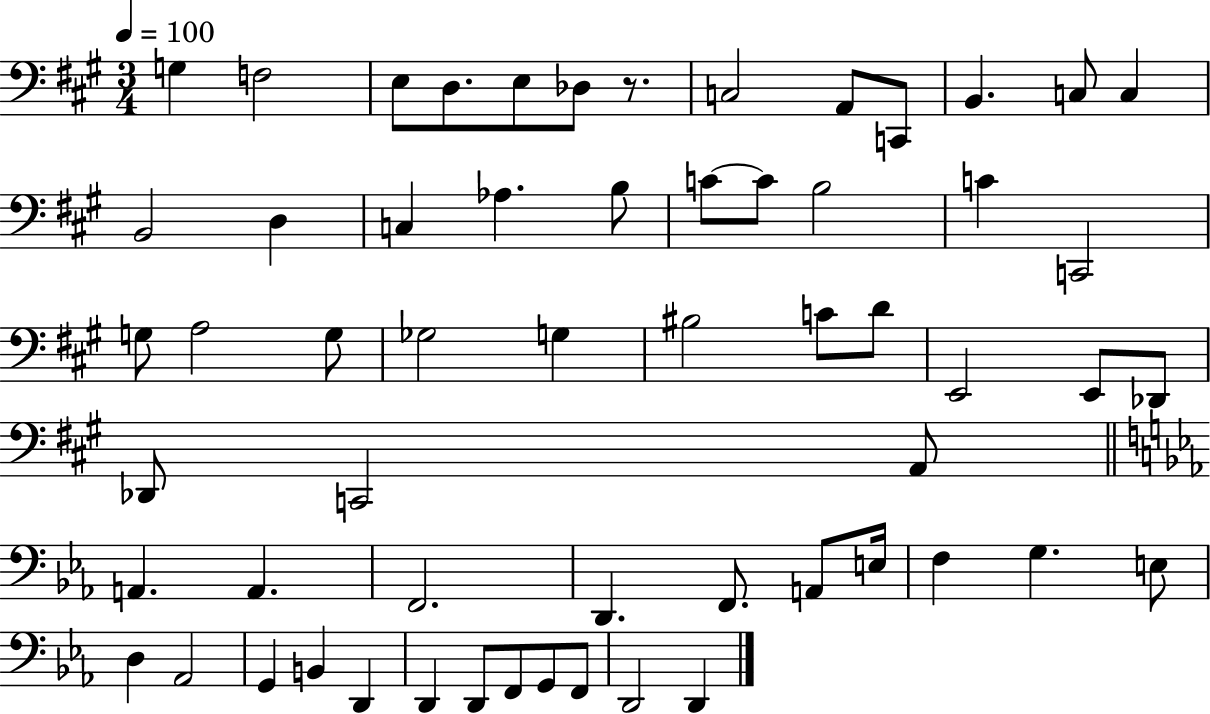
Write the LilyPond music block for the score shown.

{
  \clef bass
  \numericTimeSignature
  \time 3/4
  \key a \major
  \tempo 4 = 100
  g4 f2 | e8 d8. e8 des8 r8. | c2 a,8 c,8 | b,4. c8 c4 | \break b,2 d4 | c4 aes4. b8 | c'8~ c'8 b2 | c'4 c,2 | \break g8 a2 g8 | ges2 g4 | bis2 c'8 d'8 | e,2 e,8 des,8 | \break des,8 c,2 a,8 | \bar "||" \break \key ees \major a,4. a,4. | f,2. | d,4. f,8. a,8 e16 | f4 g4. e8 | \break d4 aes,2 | g,4 b,4 d,4 | d,4 d,8 f,8 g,8 f,8 | d,2 d,4 | \break \bar "|."
}